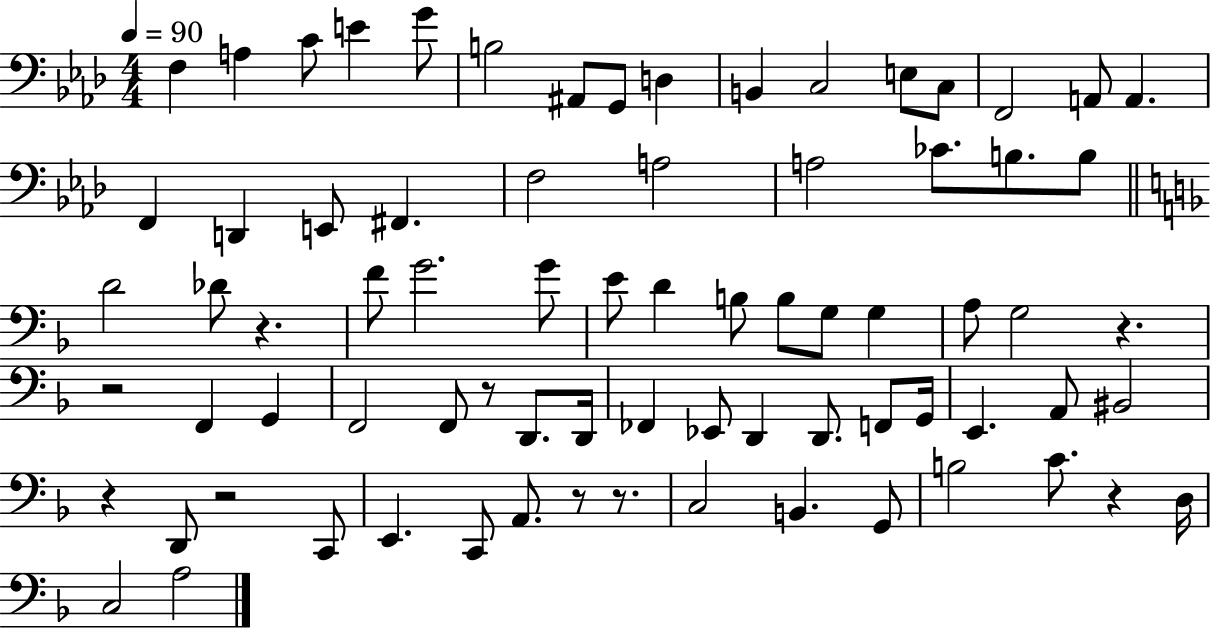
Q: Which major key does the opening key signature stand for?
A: Ab major